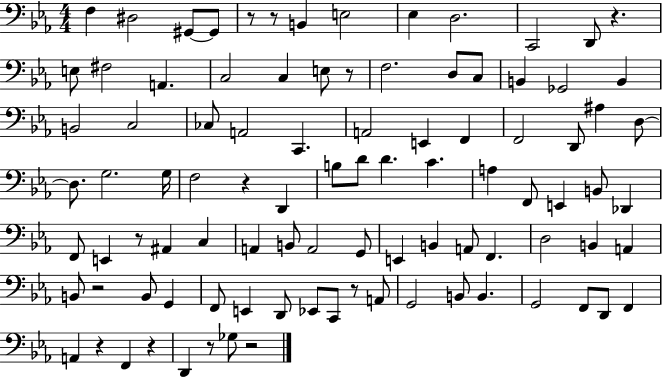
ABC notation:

X:1
T:
M:4/4
L:1/8
K:Eb clef=bass
F,2 ^D,4 ^G,,- ^G,, | z z =B,,2 =E,4 | E,2 D,6 | C,,4 D,, z3 |
=E, ^F,4 =A,,3 | C,4 C,2 =E, z | F,6 D, C, | =B,,2 _G,,4 =B,,2 |
=B,,4 C,4 | _C, =A,,4 =C,,3 | =A,,4 =E,,2 F,,2 | F,,4 D,, ^A,2 D,- |
D,3/2 G,6 G,/2 | F,4 z2 D,,2 | =B, D D3 C3 | =A,2 F,, =E,,2 =B,, _D,,2 |
F,, =E,,2 z ^A,,2 C,2 | =A,,2 =B,, =A,,4 G,, | =E,,2 =B,,2 =A,, F,,3 | D,4 =B,,2 =A,,2 |
=B,, z4 =B,, G,,2 | F,, =E,,2 D,, _E,, C,, z =A,, | G,,4 =B,, =B,,3 | G,,4 F,, D,, F,,2 |
=A,,2 z2 F,,2 z2 | D,,2 z _G, z4 |]